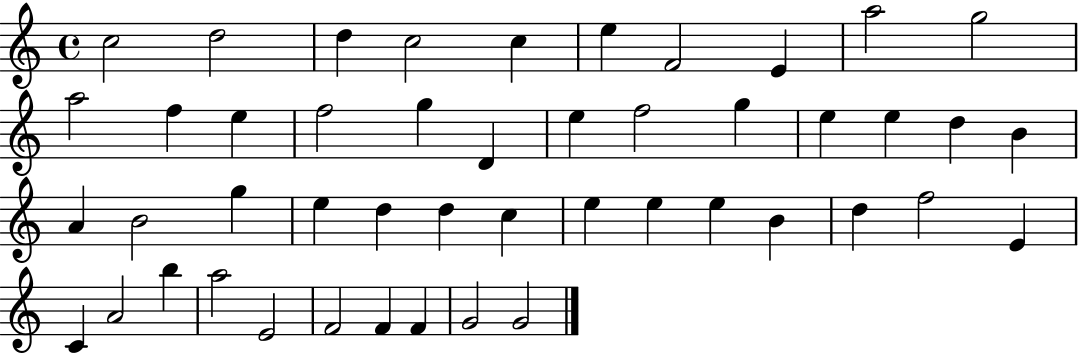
{
  \clef treble
  \time 4/4
  \defaultTimeSignature
  \key c \major
  c''2 d''2 | d''4 c''2 c''4 | e''4 f'2 e'4 | a''2 g''2 | \break a''2 f''4 e''4 | f''2 g''4 d'4 | e''4 f''2 g''4 | e''4 e''4 d''4 b'4 | \break a'4 b'2 g''4 | e''4 d''4 d''4 c''4 | e''4 e''4 e''4 b'4 | d''4 f''2 e'4 | \break c'4 a'2 b''4 | a''2 e'2 | f'2 f'4 f'4 | g'2 g'2 | \break \bar "|."
}